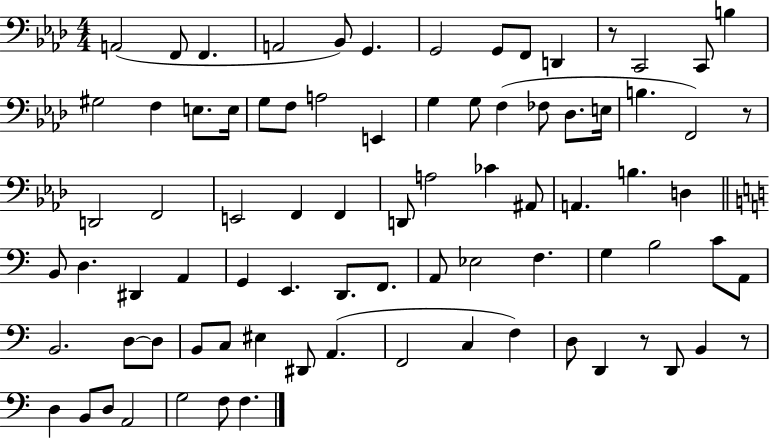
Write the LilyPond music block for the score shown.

{
  \clef bass
  \numericTimeSignature
  \time 4/4
  \key aes \major
  a,2( f,8 f,4. | a,2 bes,8) g,4. | g,2 g,8 f,8 d,4 | r8 c,2 c,8 b4 | \break gis2 f4 e8. e16 | g8 f8 a2 e,4 | g4 g8 f4( fes8 des8. e16 | b4. f,2) r8 | \break d,2 f,2 | e,2 f,4 f,4 | d,8 a2 ces'4 ais,8 | a,4. b4. d4 | \break \bar "||" \break \key c \major b,8 d4. dis,4 a,4 | g,4 e,4. d,8. f,8. | a,8 ees2 f4. | g4 b2 c'8 a,8 | \break b,2. d8~ d8 | b,8 c8 eis4 dis,8 a,4.( | f,2 c4 f4) | d8 d,4 r8 d,8 b,4 r8 | \break d4 b,8 d8 a,2 | g2 f8 f4. | \bar "|."
}